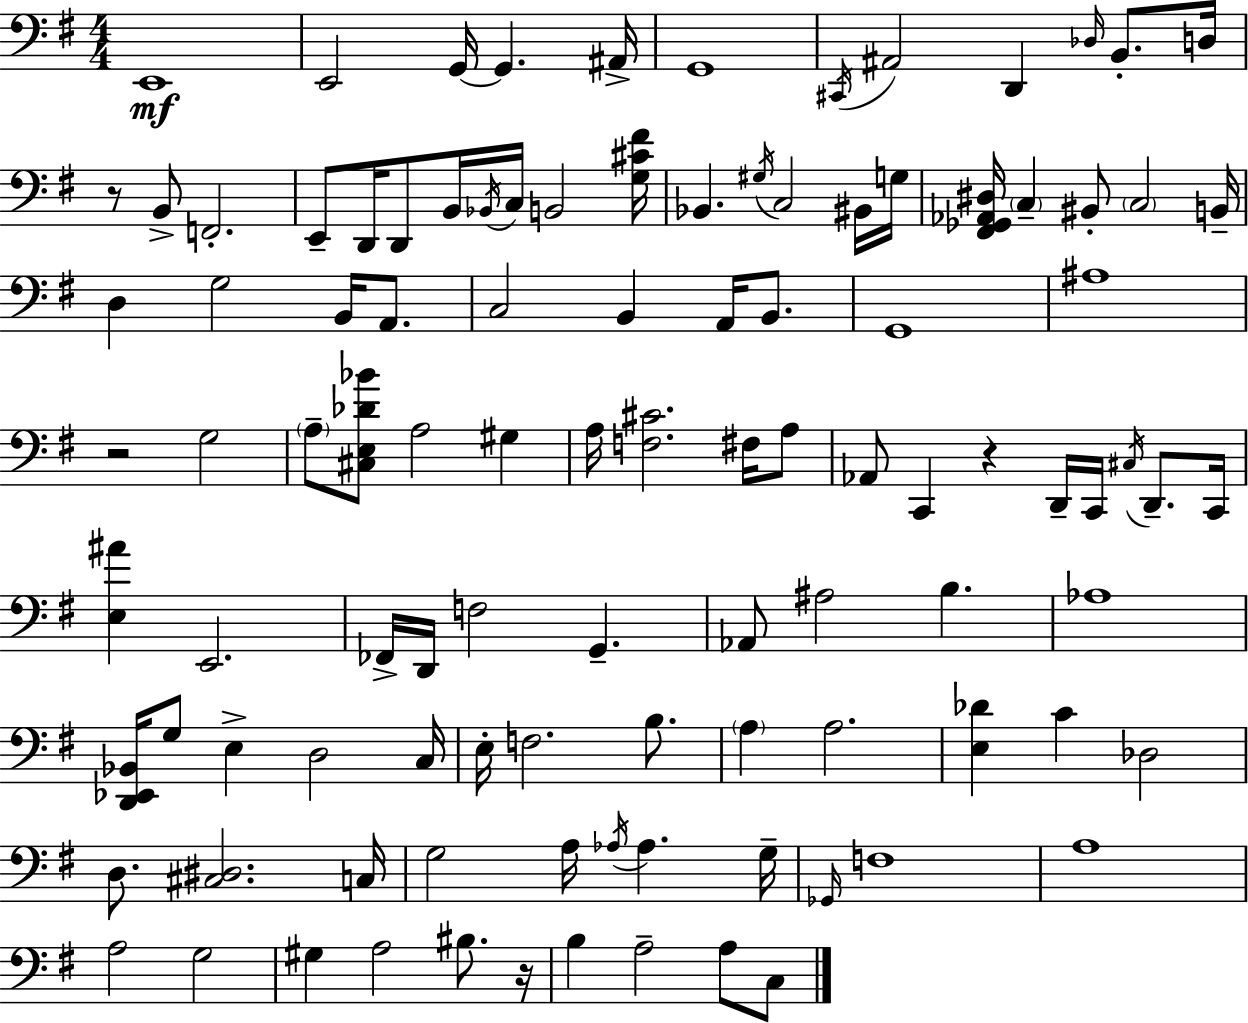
{
  \clef bass
  \numericTimeSignature
  \time 4/4
  \key e \minor
  e,1\mf | e,2 g,16~ g,4. ais,16-> | g,1 | \acciaccatura { cis,16 } ais,2 d,4 \grace { des16 } b,8.-. d16 | \break r8 b,8-> f,2.-. | e,8-- d,16 d,8 b,16 \acciaccatura { bes,16 } c16 b,2 <g cis' fis'>16 | bes,4. \acciaccatura { gis16 } c2 bis,16 g16 | <fis, ges, aes, dis>16 \parenthesize c4-- bis,8-. \parenthesize c2 b,16-- | \break d4 g2 b,16 a,8. | c2 b,4 a,16 b,8. | g,1 | ais1 | \break r2 g2 | \parenthesize a8-- <cis e des' bes'>8 a2 gis4 | a16 <f cis'>2. fis16 a8 | aes,8 c,4 r4 d,16-- c,16 \acciaccatura { cis16 } d,8.-- c,16 | \break <e ais'>4 e,2. | fes,16-> d,16 f2 g,4.-- | aes,8 ais2 b4. | aes1 | \break <d, ees, bes,>16 g8 e4-> d2 c16 | e16-. f2. b8. | \parenthesize a4 a2. | <e des'>4 c'4 des2 | \break d8. <cis dis>2. c16 | g2 a16 \acciaccatura { aes16 } aes4. g16-- | \grace { ges,16 } f1 | a1 | \break a2 g2 | gis4 a2 bis8. r16 | b4 a2-- a8 c8 | \bar "|."
}